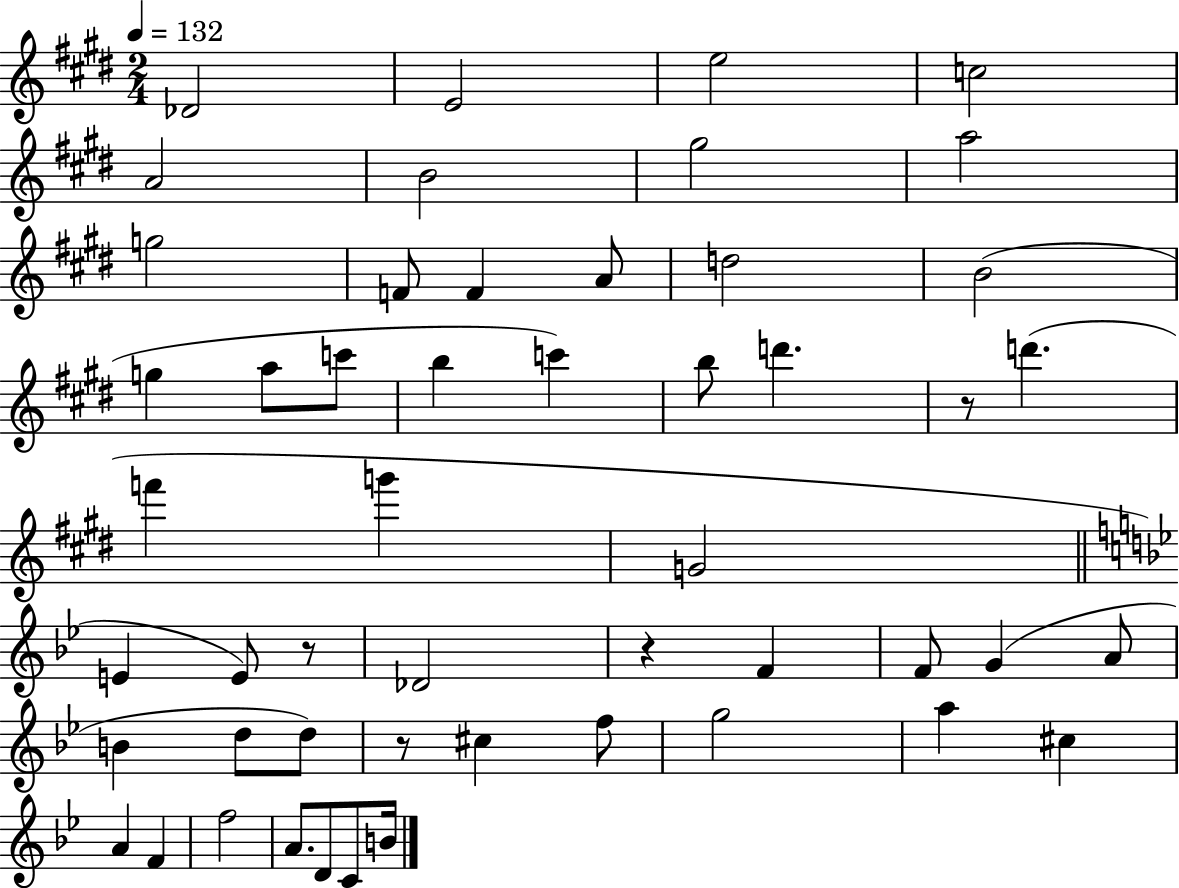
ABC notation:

X:1
T:
M:2/4
L:1/8
Q:1/4=132
K:E
_D4 | E4 | e4 | =c4 |
A4 | B4 | g4 | a4 |
=g4 | =F =F2 A | =d4 | (B4 |
=g2 a =c' | b2 =c'2) | b =d'3 | z (=d'3 |
=f'2 =g'2 | =G4 ||
K:Bb
=E2 =E) z | _D4 | z2 F2 | F (G2 A |
=B2 d d) | z ^c2 f | g4 | a2 ^c2 |
A2 F2 | f4 | A3/2 D C =B/2 |]